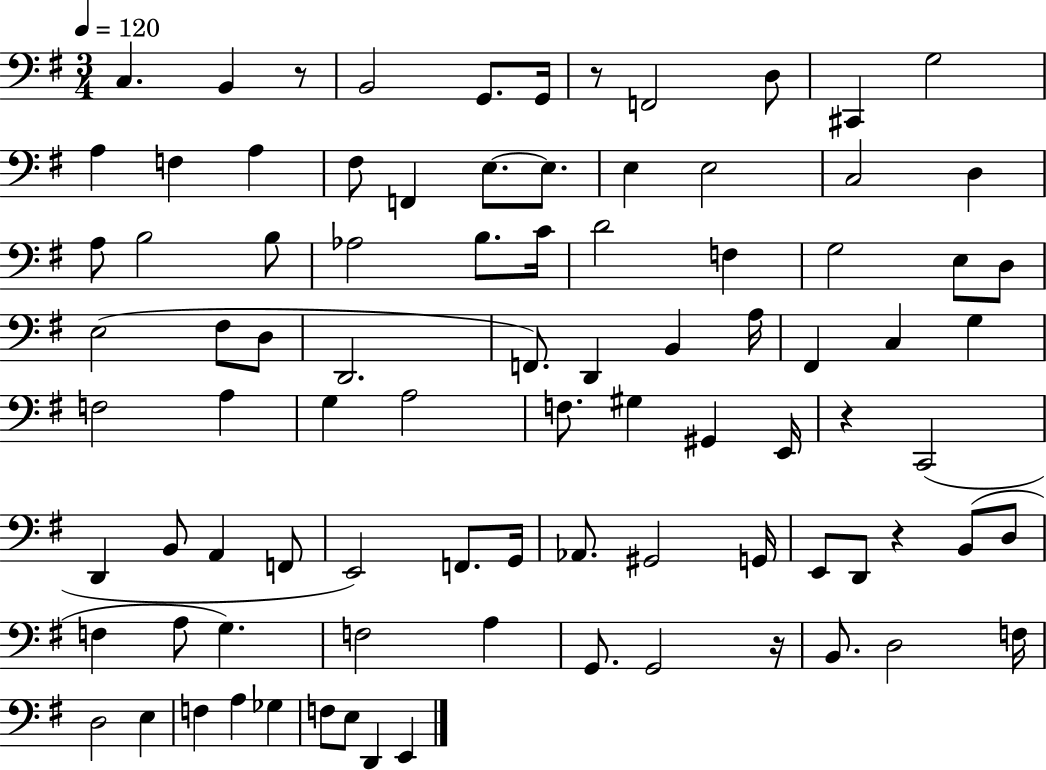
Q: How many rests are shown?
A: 5